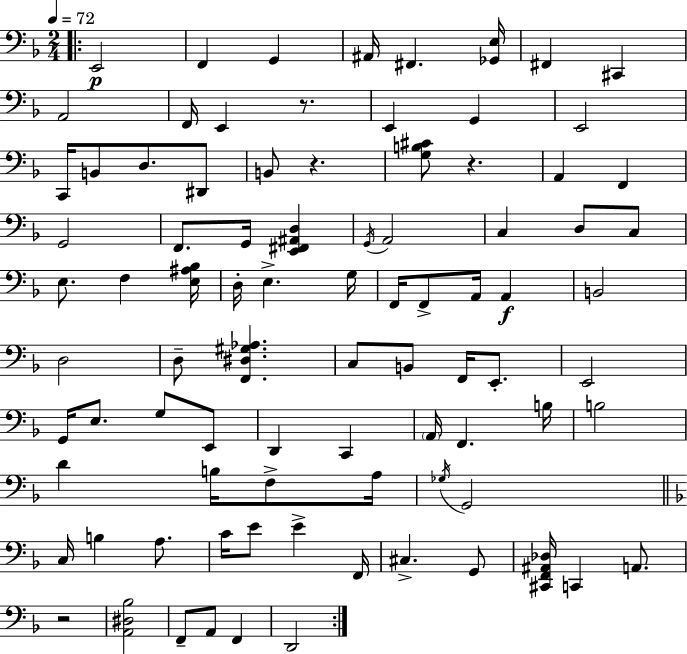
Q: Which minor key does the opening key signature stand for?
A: D minor